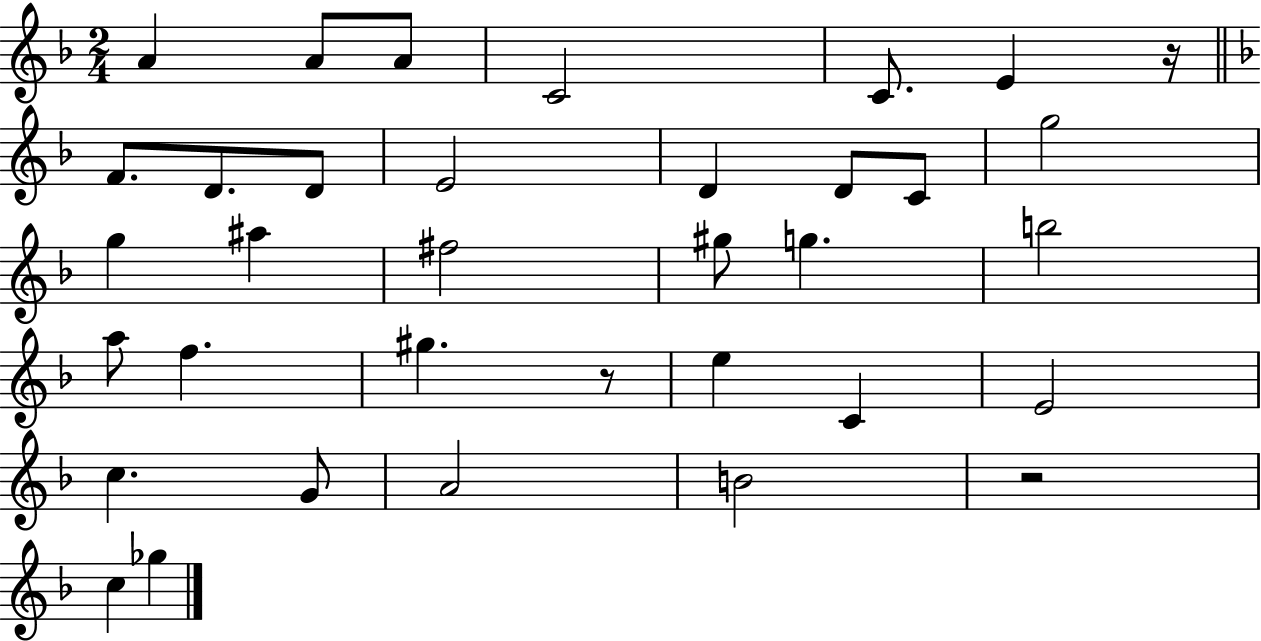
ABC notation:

X:1
T:
M:2/4
L:1/8
K:F
A2 A A | C4 | C3/2 E2 z/2 ||
K:F
F3/2 D3/2 D | E4 | D2 D C | g4 |
g2 ^a2 | ^f4 | ^g =g3 | =b4 |
a f3 | ^g3 z | e2 C2 | E4 |
c3 G | A4 | =B4 | z4 |
c2 _g2 |]